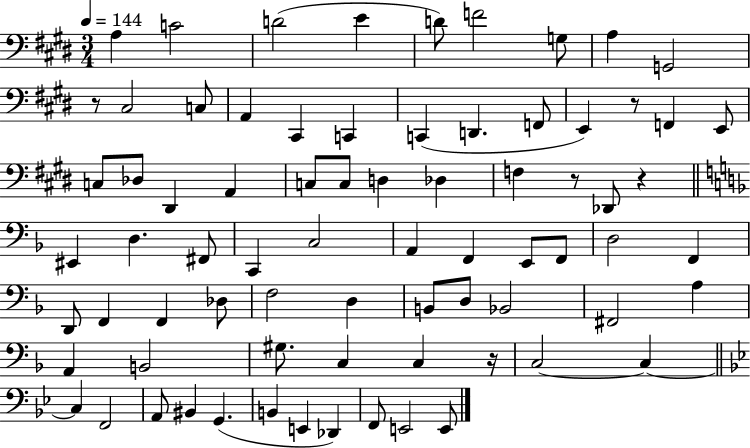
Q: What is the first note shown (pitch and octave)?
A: A3